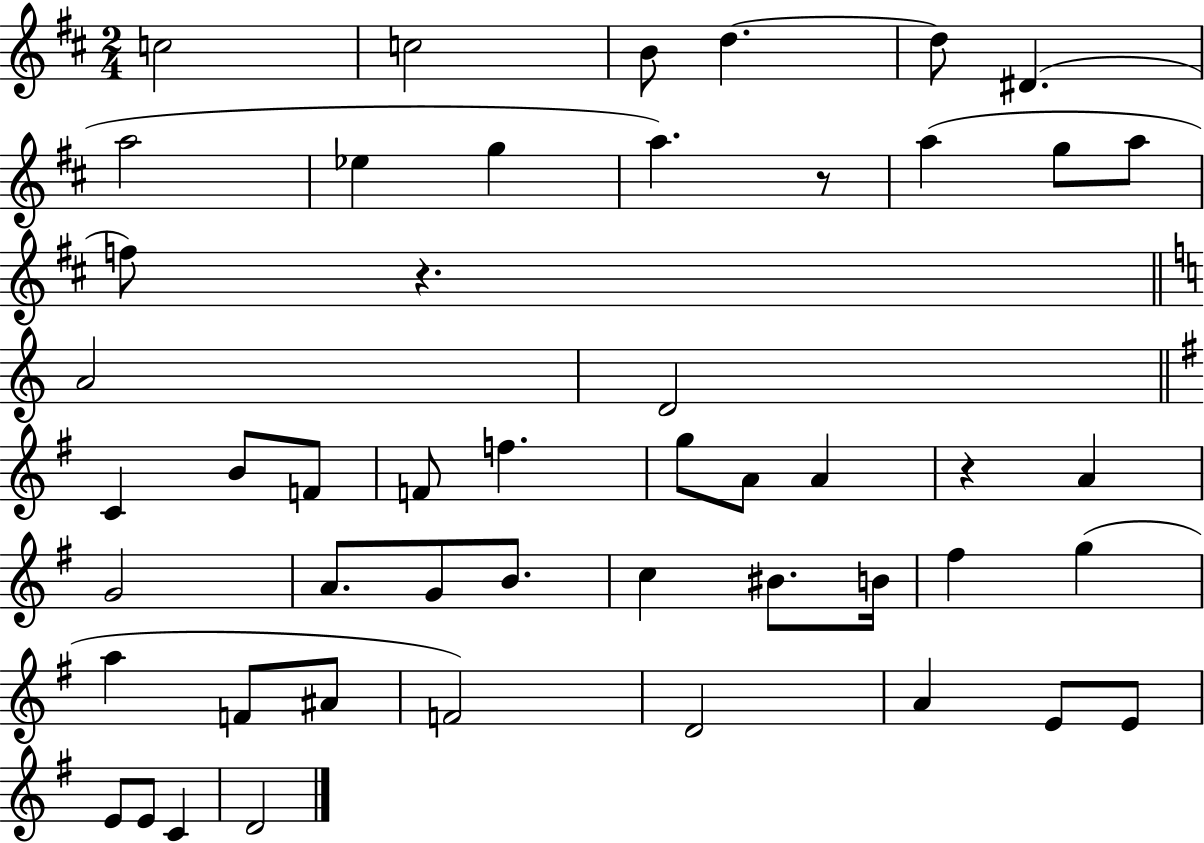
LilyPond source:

{
  \clef treble
  \numericTimeSignature
  \time 2/4
  \key d \major
  c''2 | c''2 | b'8 d''4.~ | d''8 dis'4.( | \break a''2 | ees''4 g''4 | a''4.) r8 | a''4( g''8 a''8 | \break f''8) r4. | \bar "||" \break \key a \minor a'2 | d'2 | \bar "||" \break \key g \major c'4 b'8 f'8 | f'8 f''4. | g''8 a'8 a'4 | r4 a'4 | \break g'2 | a'8. g'8 b'8. | c''4 bis'8. b'16 | fis''4 g''4( | \break a''4 f'8 ais'8 | f'2) | d'2 | a'4 e'8 e'8 | \break e'8 e'8 c'4 | d'2 | \bar "|."
}